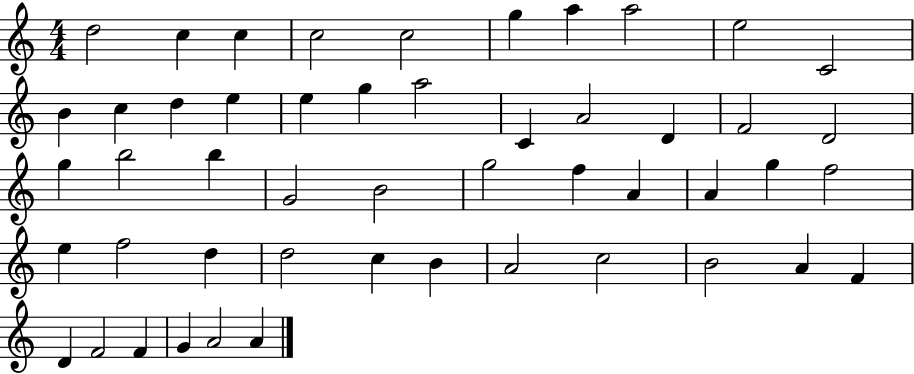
X:1
T:
M:4/4
L:1/8
K:C
d4 c2 c2 | c4 c4 | g2 a2 a4 | e4 C4 |
B2 c2 d2 e2 | e2 g2 a4 | C2 A4 D2 | F4 D4 |
g2 b4 b2 | G4 B4 | g4 f2 A2 | A2 g2 f4 |
e2 f4 d2 | d4 c2 B2 | A4 c4 | B4 A2 F2 |
D2 F4 F2 | G2 A4 A2 |]